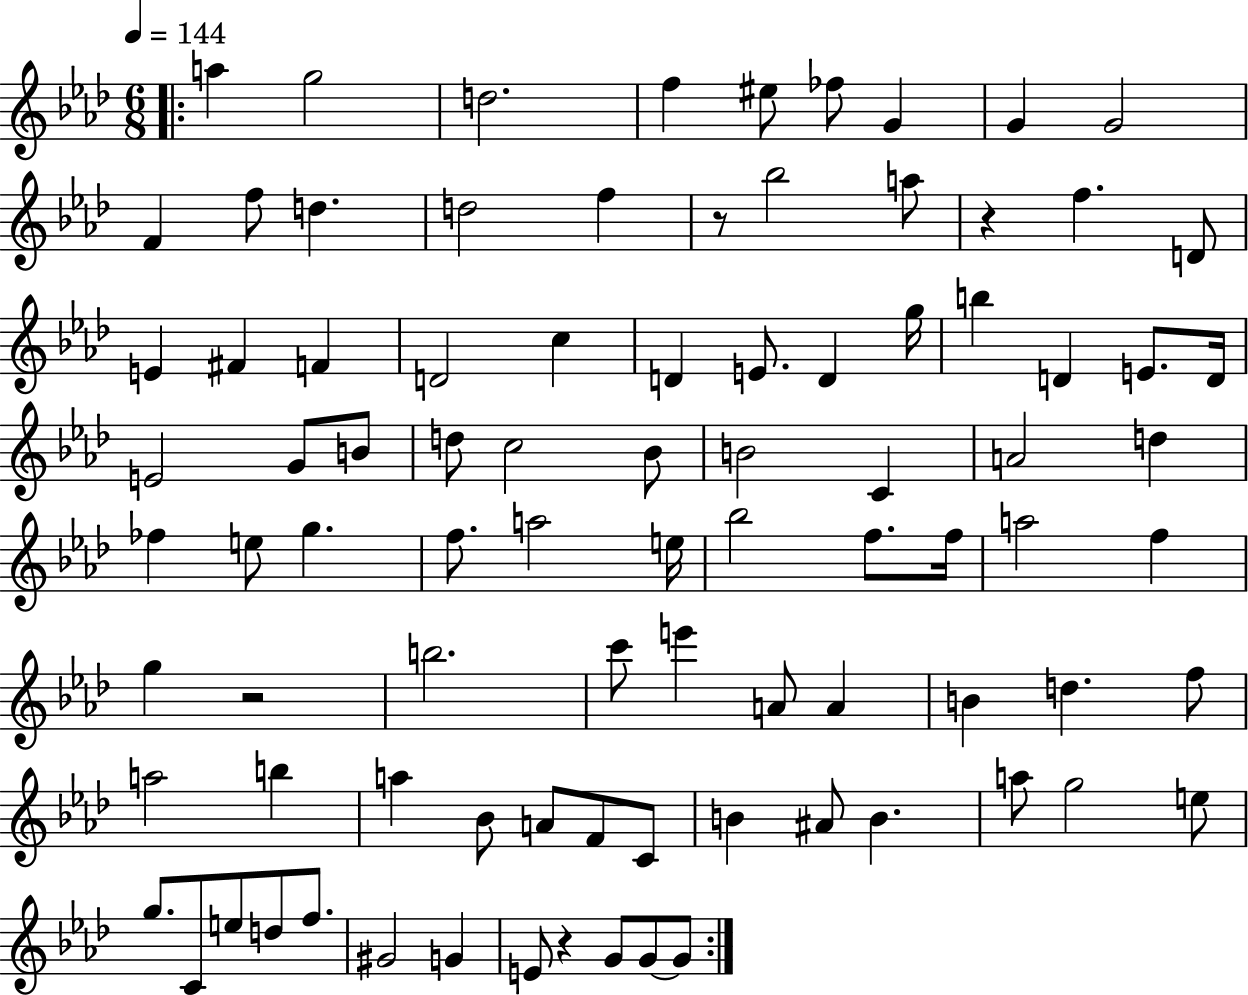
X:1
T:
M:6/8
L:1/8
Q:1/4=144
K:Ab
|: =a2 g4 | =d6 | f2 ^e _f G2 | G2 G4 |
F2 f =d3 | =d4 f2 | z b4 =a | z2 f3 =D |
=E2 ^F2 =F2 | =D4 c2 | =D2 =E3/2 =D2 g/2 | =b2 =D2 =E3/2 =D/2 |
=E4 G =B | =d c4 B | =B4 C2 | =A4 =d2 |
_f2 =e g3 | f3/2 =a4 =e/2 | b4 f3/2 f/2 | =a4 f2 |
g2 z4 | =b6 | c' =e'2 =A =A2 | =B2 =d3 f |
=a4 =b2 | =a2 B =A F C | =B2 ^A =B3 | =a g4 =e |
g3/2 C =e =d f3/2 | ^G4 =G2 | =E z2 G G- G :|